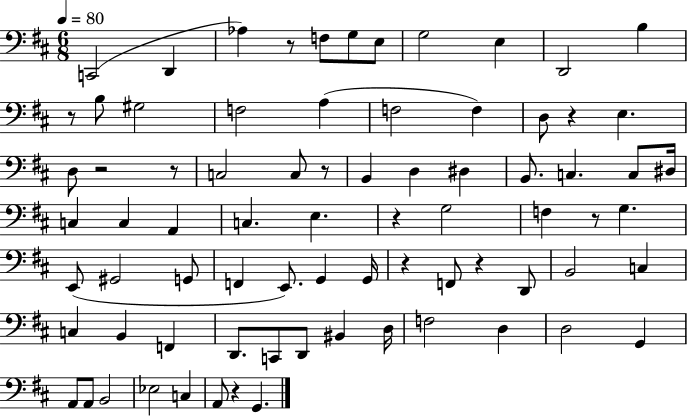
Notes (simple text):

C2/h D2/q Ab3/q R/e F3/e G3/e E3/e G3/h E3/q D2/h B3/q R/e B3/e G#3/h F3/h A3/q F3/h F3/q D3/e R/q E3/q. D3/e R/h R/e C3/h C3/e R/e B2/q D3/q D#3/q B2/e. C3/q. C3/e D#3/s C3/q C3/q A2/q C3/q. E3/q. R/q G3/h F3/q R/e G3/q. E2/e G#2/h G2/e F2/q E2/e. G2/q G2/s R/q F2/e R/q D2/e B2/h C3/q C3/q B2/q F2/q D2/e. C2/e D2/e B#2/q D3/s F3/h D3/q D3/h G2/q A2/e A2/e B2/h Eb3/h C3/q A2/e R/q G2/q.